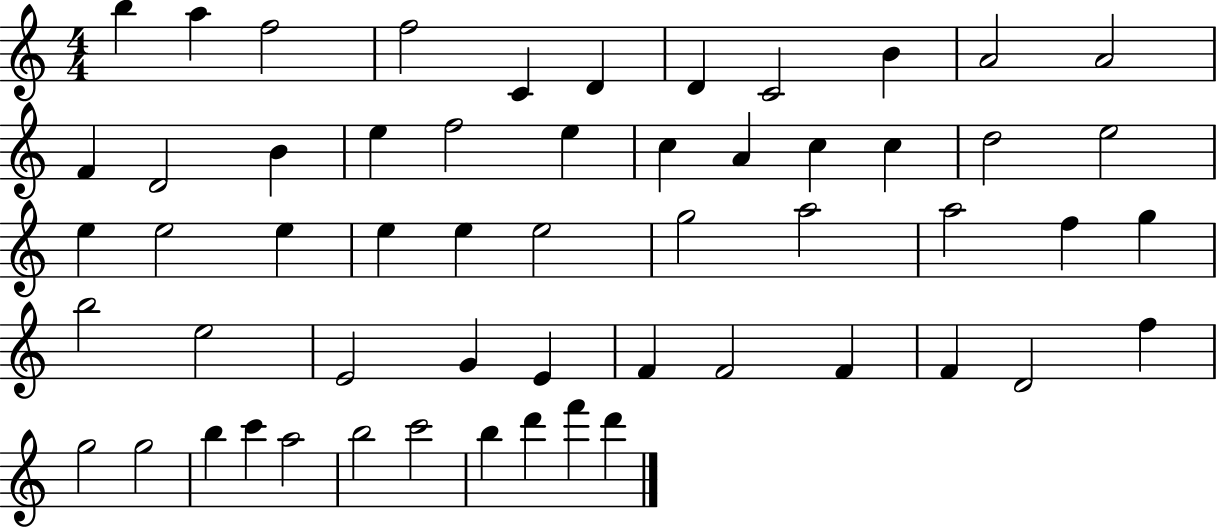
B5/q A5/q F5/h F5/h C4/q D4/q D4/q C4/h B4/q A4/h A4/h F4/q D4/h B4/q E5/q F5/h E5/q C5/q A4/q C5/q C5/q D5/h E5/h E5/q E5/h E5/q E5/q E5/q E5/h G5/h A5/h A5/h F5/q G5/q B5/h E5/h E4/h G4/q E4/q F4/q F4/h F4/q F4/q D4/h F5/q G5/h G5/h B5/q C6/q A5/h B5/h C6/h B5/q D6/q F6/q D6/q